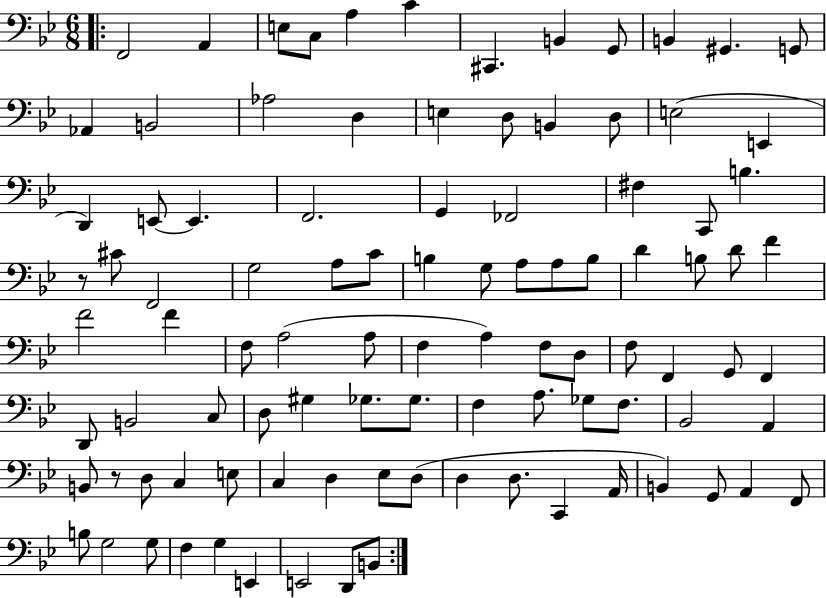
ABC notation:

X:1
T:
M:6/8
L:1/8
K:Bb clef=bass
|: F,,4 A,,2 | =E, C, A,2 C2 | ^C,,3 =B,,2 G,, | =B,,2 ^G,,3 =G,, |
_A,,2 =B,,4 | _A,4 D,2 | =E,2 D, =B,,2 D, | (=E,4 =E,,2 |
D,,2) =E,,- =E,,3 | F,,6 | G,,2 _F,,4 | ^F,2 C,, =B,3 |
z ^C F,,4 | G,4 A, C | =B,2 G, A, A, =B, | D2 =B, D F2 |
F4 F2 | F, (A,4 A, | F,2 A,2) F, D, | F, F,,2 G,, F,,2 |
D,, =B,,4 C, | D, ^G,2 _G,3/2 _G,3/2 | F,2 A,3/2 _G, F,3/2 | B,,4 A,,2 |
=B,, z D, C,2 =E, | C,2 D,2 E, (D, | D,2 D,3/2 C,,2 A,,/2 | =B,,2) G,, A,,2 F,, |
=B, G,4 G, | F,2 G,2 =E,,2 | =E,,4 D,, =B,, :|